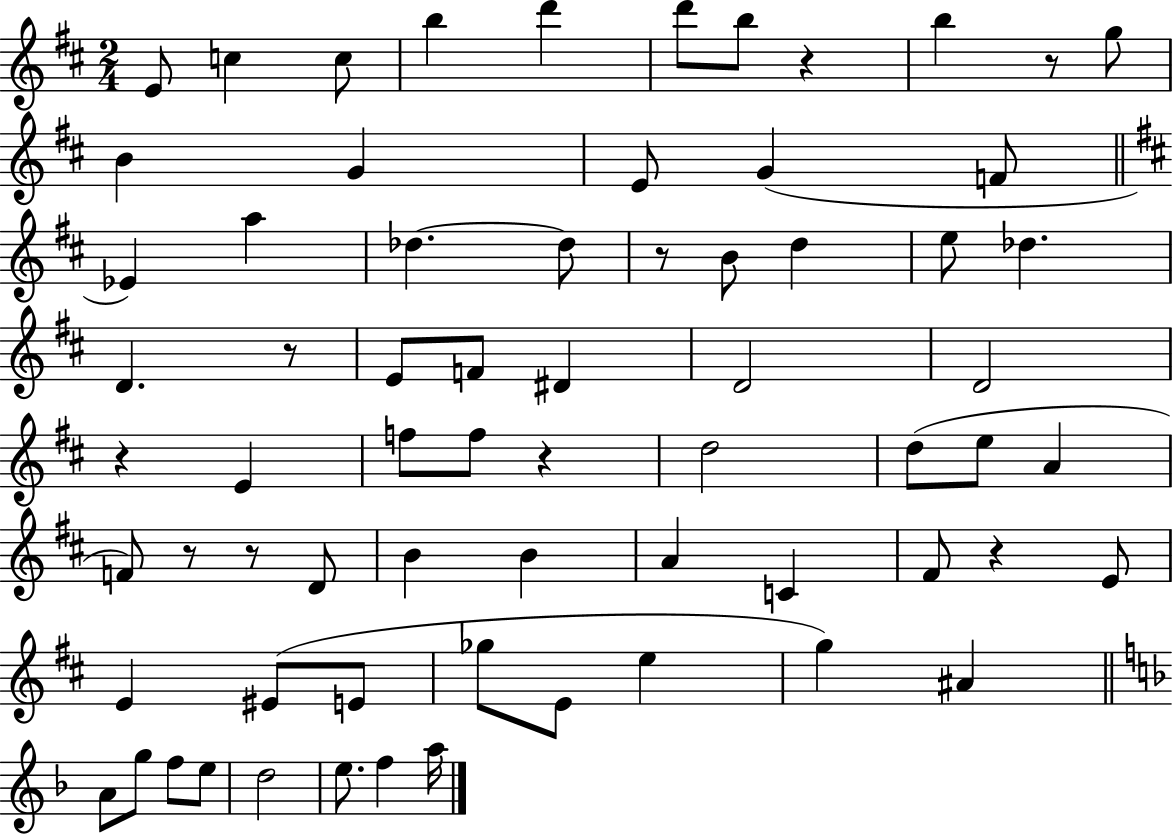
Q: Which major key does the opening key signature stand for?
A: D major